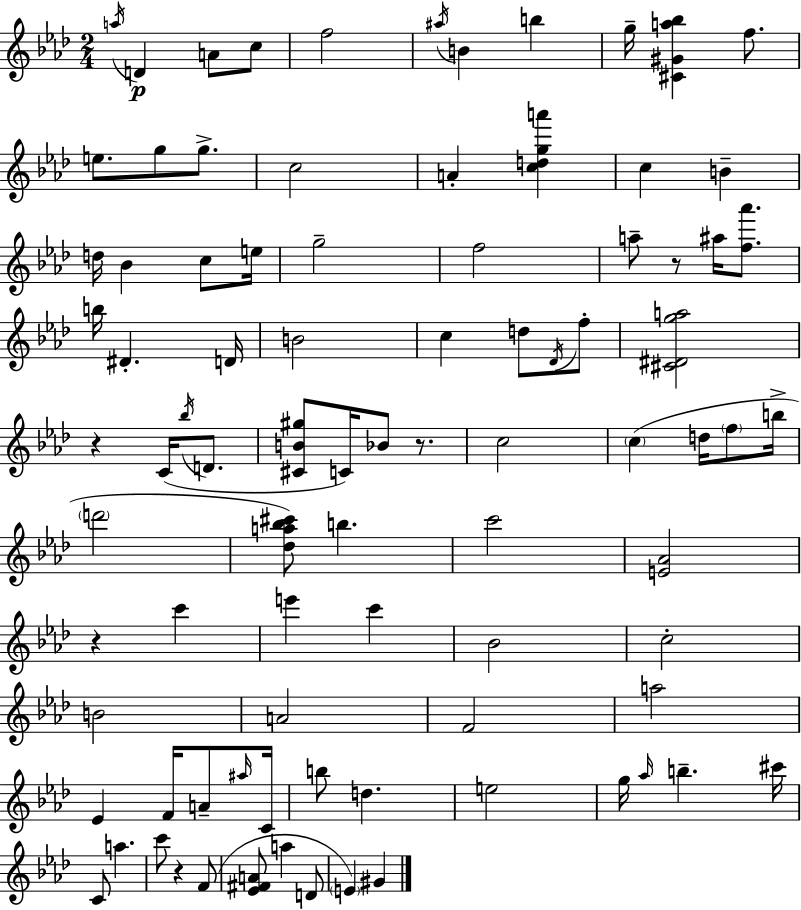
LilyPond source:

{
  \clef treble
  \numericTimeSignature
  \time 2/4
  \key aes \major
  \acciaccatura { a''16 }\p d'4 a'8 c''8 | f''2 | \acciaccatura { ais''16 } b'4 b''4 | g''16-- <cis' gis' a'' bes''>4 f''8. | \break e''8. g''8 g''8.-> | c''2 | a'4-. <c'' d'' g'' a'''>4 | c''4 b'4-- | \break d''16 bes'4 c''8 e''16 | g''2-- | f''2 | a''8-- r8 ais''16 <f'' aes'''>8. | \break b''16 dis'4.-. d'16 | b'2 | c''4 d''8 \acciaccatura { des'16 } f''8-. | <cis' dis' g'' a''>2 | \break r4 c'16( \acciaccatura { bes''16 } d'8. | <cis' b' gis''>8 c'16) bes'8 r8. | c''2 | \parenthesize c''4( d''16 \parenthesize f''8 b''16-> | \break \parenthesize d'''2 | <des'' a'' bes'' cis'''>8) b''4. | c'''2 | <e' aes'>2 | \break r4 c'''4 | e'''4 c'''4 | bes'2 | c''2-. | \break b'2 | a'2 | f'2 | a''2 | \break ees'4 f'16 a'8-- \grace { ais''16 } c'16 | b''8 d''4. | e''2 | g''16 \grace { aes''16 } b''4.-- cis'''16 | \break c'8 a''4. | c'''8 r4 f'8( | <ees' fis' a'>8 a''4 d'8 | \parenthesize e'4) gis'4 | \break \bar "|."
}